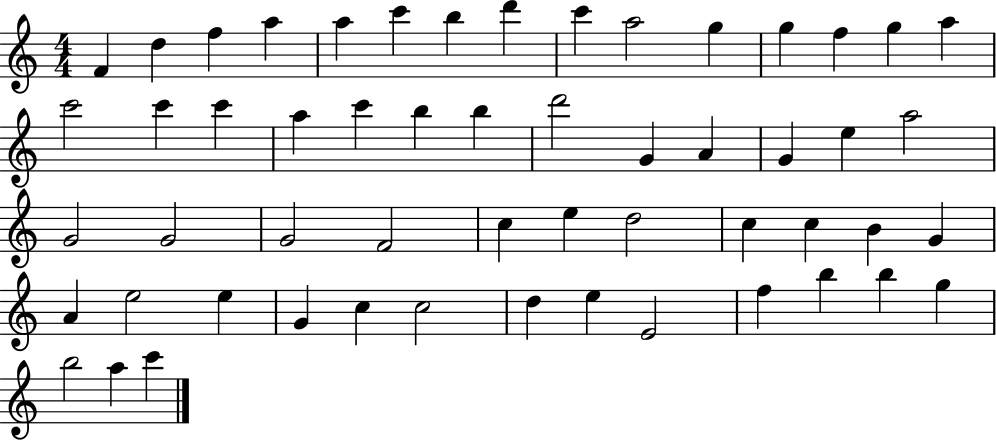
F4/q D5/q F5/q A5/q A5/q C6/q B5/q D6/q C6/q A5/h G5/q G5/q F5/q G5/q A5/q C6/h C6/q C6/q A5/q C6/q B5/q B5/q D6/h G4/q A4/q G4/q E5/q A5/h G4/h G4/h G4/h F4/h C5/q E5/q D5/h C5/q C5/q B4/q G4/q A4/q E5/h E5/q G4/q C5/q C5/h D5/q E5/q E4/h F5/q B5/q B5/q G5/q B5/h A5/q C6/q